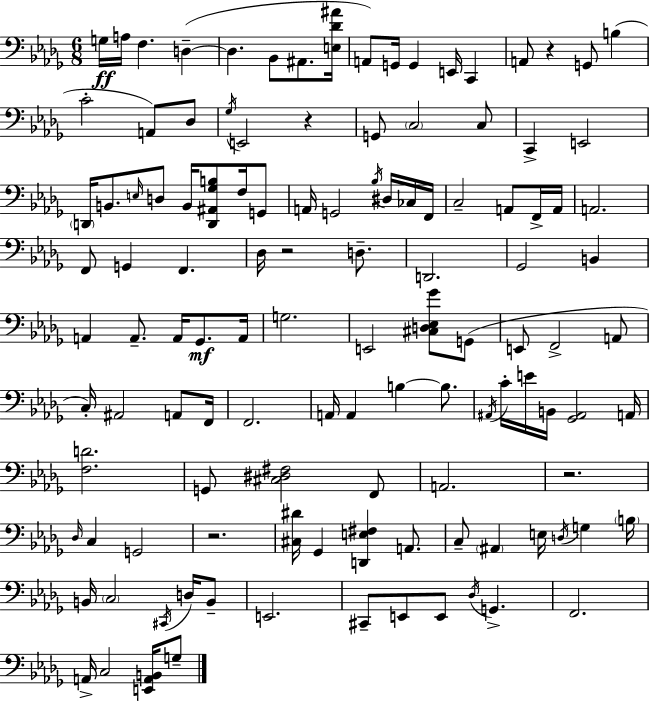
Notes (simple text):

G3/s A3/s F3/q. D3/q D3/q. Bb2/e A#2/e. [E3,Db4,A#4]/s A2/e G2/s G2/q E2/s C2/q A2/e R/q G2/e B3/q C4/h A2/e Db3/e {Gb3/s} E2/h R/q G2/e C3/h C3/e C2/q E2/h D2/s B2/e. {E3/s} D3/e B2/s [D2,A#2,Gb3,B3]/e F3/s G2/e A2/s G2/h {Bb3/s} D#3/s Cb3/s F2/s C3/h A2/e F2/s A2/s A2/h. F2/e G2/q F2/q. Db3/s R/h D3/e. D2/h. Gb2/h B2/q A2/q A2/e. A2/s Gb2/e. A2/s G3/h. E2/h [C#3,D3,Eb3,Gb4]/e G2/e E2/e F2/h A2/e C3/s A#2/h A2/e F2/s F2/h. A2/s A2/q B3/q B3/e. {A#2/s} C4/s E4/s B2/s [Gb2,A#2]/h A2/s [F3,D4]/h. G2/e [C#3,D#3,F#3]/h F2/e A2/h. R/h. {Db3/s} C3/q G2/h R/h. [C#3,D#4]/s Gb2/q [D2,E3,F#3]/q A2/e. C3/e A#2/q E3/s {D3/s} G3/q B3/s B2/s C3/h {C#2/s} D3/s B2/e E2/h. C#2/e E2/e E2/e {Db3/s} G2/q. F2/h. A2/s C3/h [E2,A2,B2]/s G3/e